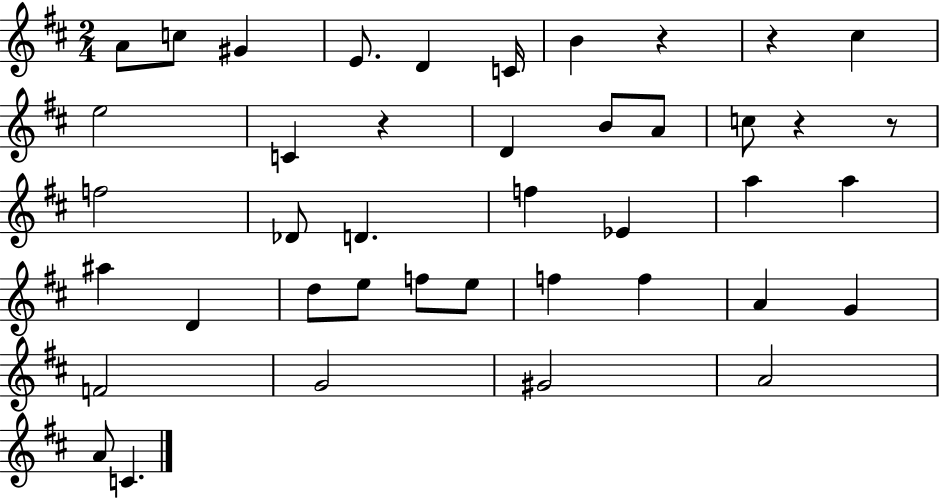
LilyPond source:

{
  \clef treble
  \numericTimeSignature
  \time 2/4
  \key d \major
  a'8 c''8 gis'4 | e'8. d'4 c'16 | b'4 r4 | r4 cis''4 | \break e''2 | c'4 r4 | d'4 b'8 a'8 | c''8 r4 r8 | \break f''2 | des'8 d'4. | f''4 ees'4 | a''4 a''4 | \break ais''4 d'4 | d''8 e''8 f''8 e''8 | f''4 f''4 | a'4 g'4 | \break f'2 | g'2 | gis'2 | a'2 | \break a'8 c'4. | \bar "|."
}